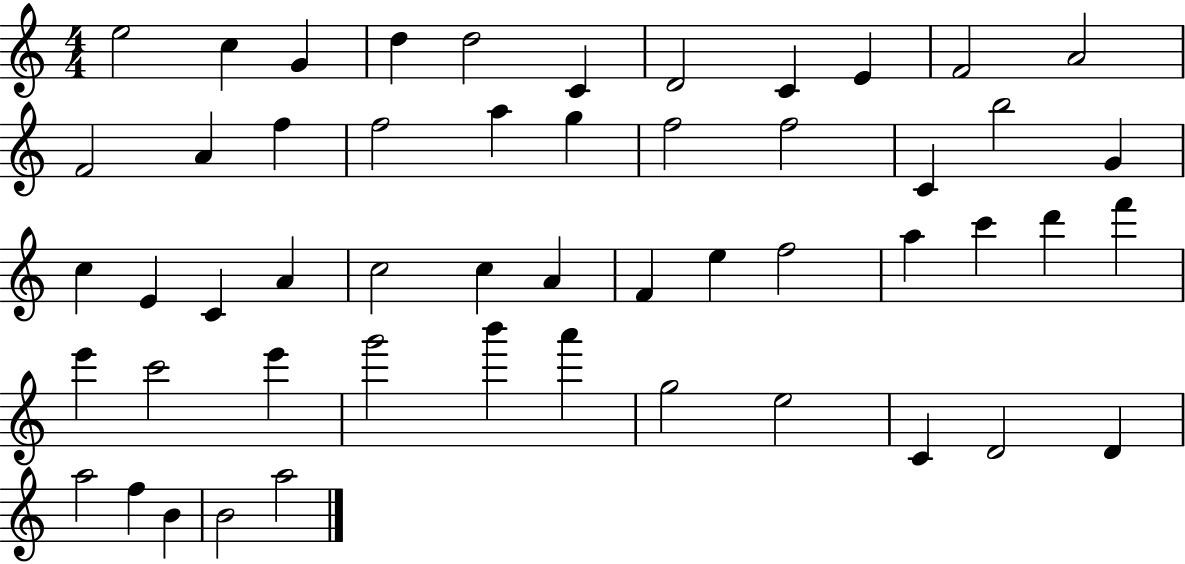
E5/h C5/q G4/q D5/q D5/h C4/q D4/h C4/q E4/q F4/h A4/h F4/h A4/q F5/q F5/h A5/q G5/q F5/h F5/h C4/q B5/h G4/q C5/q E4/q C4/q A4/q C5/h C5/q A4/q F4/q E5/q F5/h A5/q C6/q D6/q F6/q E6/q C6/h E6/q G6/h B6/q A6/q G5/h E5/h C4/q D4/h D4/q A5/h F5/q B4/q B4/h A5/h